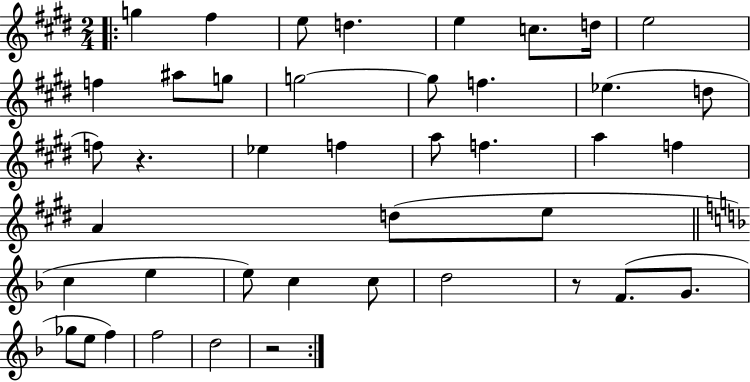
G5/q F#5/q E5/e D5/q. E5/q C5/e. D5/s E5/h F5/q A#5/e G5/e G5/h G5/e F5/q. Eb5/q. D5/e F5/e R/q. Eb5/q F5/q A5/e F5/q. A5/q F5/q A4/q D5/e E5/e C5/q E5/q E5/e C5/q C5/e D5/h R/e F4/e. G4/e. Gb5/e E5/e F5/q F5/h D5/h R/h